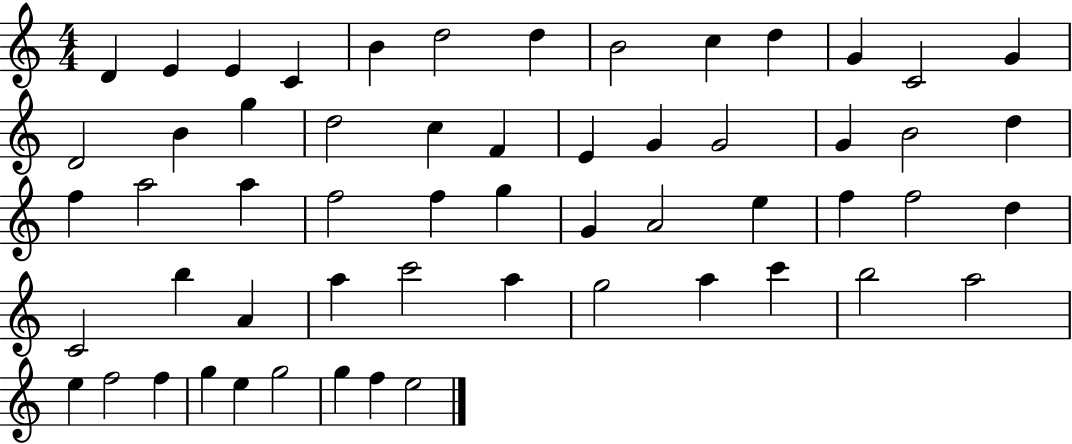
{
  \clef treble
  \numericTimeSignature
  \time 4/4
  \key c \major
  d'4 e'4 e'4 c'4 | b'4 d''2 d''4 | b'2 c''4 d''4 | g'4 c'2 g'4 | \break d'2 b'4 g''4 | d''2 c''4 f'4 | e'4 g'4 g'2 | g'4 b'2 d''4 | \break f''4 a''2 a''4 | f''2 f''4 g''4 | g'4 a'2 e''4 | f''4 f''2 d''4 | \break c'2 b''4 a'4 | a''4 c'''2 a''4 | g''2 a''4 c'''4 | b''2 a''2 | \break e''4 f''2 f''4 | g''4 e''4 g''2 | g''4 f''4 e''2 | \bar "|."
}